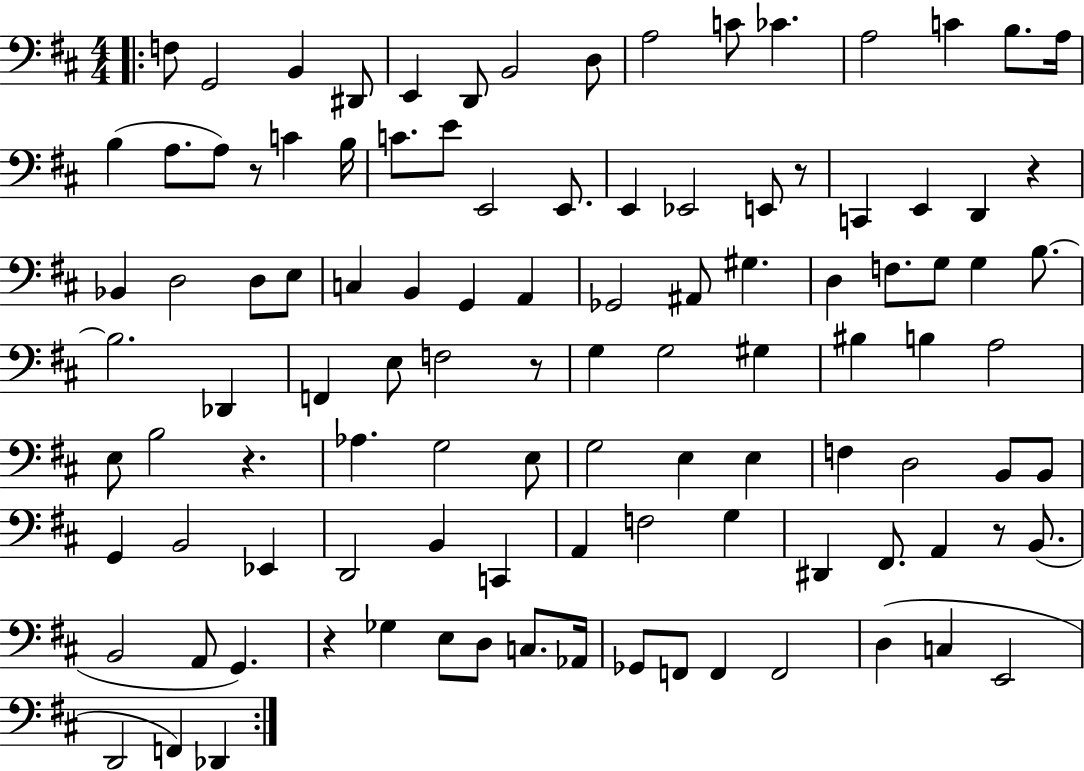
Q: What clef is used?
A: bass